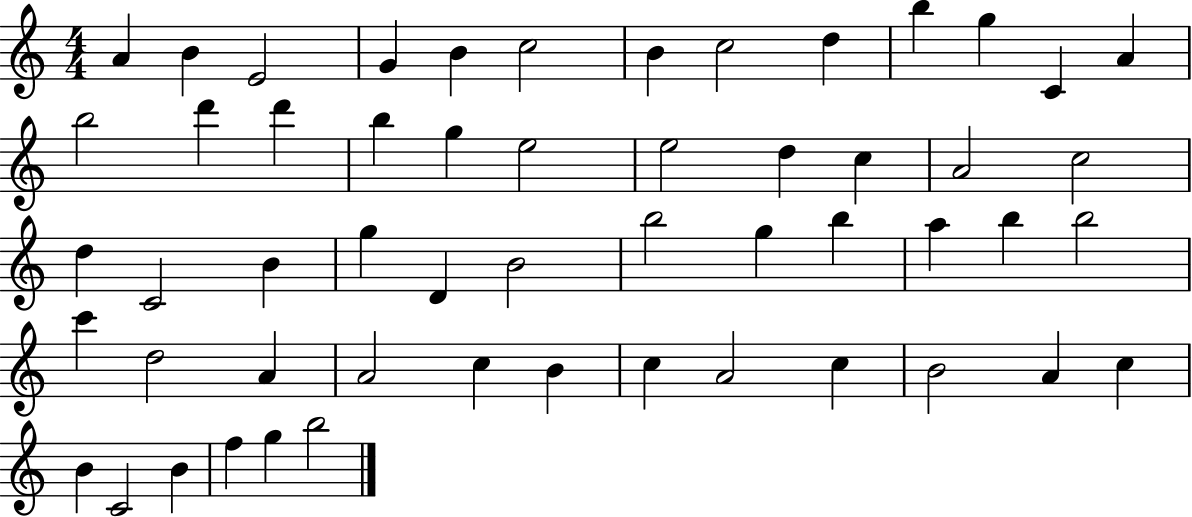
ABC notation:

X:1
T:
M:4/4
L:1/8
K:C
A2 B2 E4 | G2 B2 c4 | B2 c4 d2 | b2 g2 C2 A2 |
b4 d'2 d'2 | b2 g2 e4 | e4 d2 c2 | A4 c4 |
d2 C4 B2 | g2 D2 B4 | b4 g2 b2 | a2 b2 b4 |
c'2 d4 A2 | A4 c2 B2 | c2 A4 c2 | B4 A2 c2 |
B2 C4 B2 | f2 g2 b4 |]